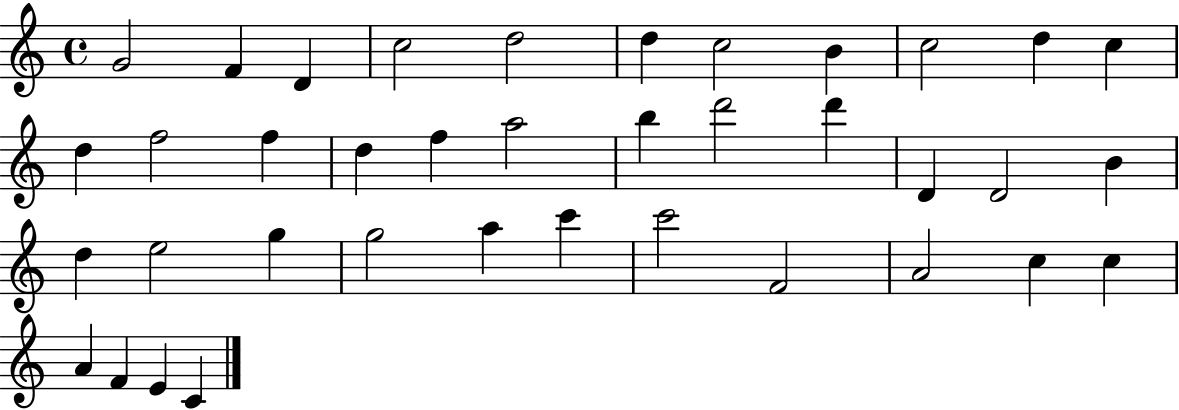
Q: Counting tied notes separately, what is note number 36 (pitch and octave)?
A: F4